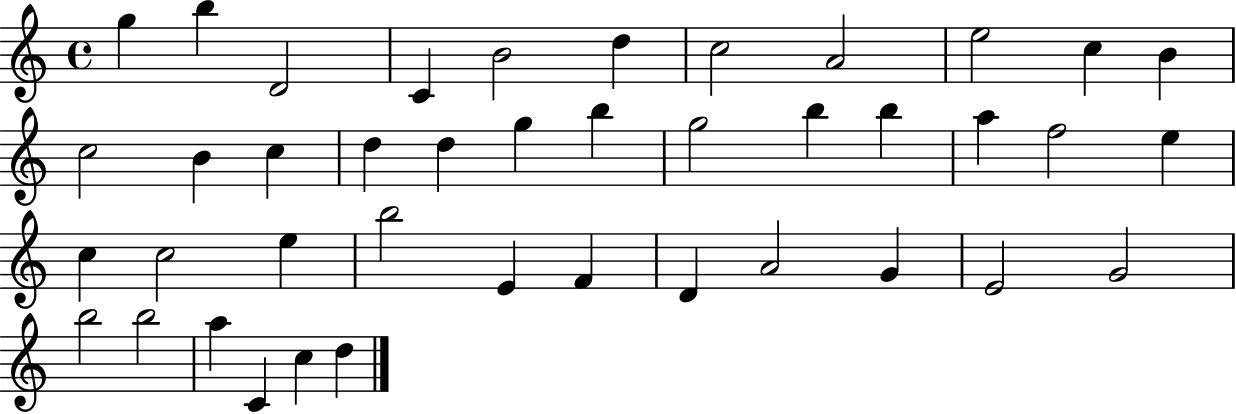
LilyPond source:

{
  \clef treble
  \time 4/4
  \defaultTimeSignature
  \key c \major
  g''4 b''4 d'2 | c'4 b'2 d''4 | c''2 a'2 | e''2 c''4 b'4 | \break c''2 b'4 c''4 | d''4 d''4 g''4 b''4 | g''2 b''4 b''4 | a''4 f''2 e''4 | \break c''4 c''2 e''4 | b''2 e'4 f'4 | d'4 a'2 g'4 | e'2 g'2 | \break b''2 b''2 | a''4 c'4 c''4 d''4 | \bar "|."
}